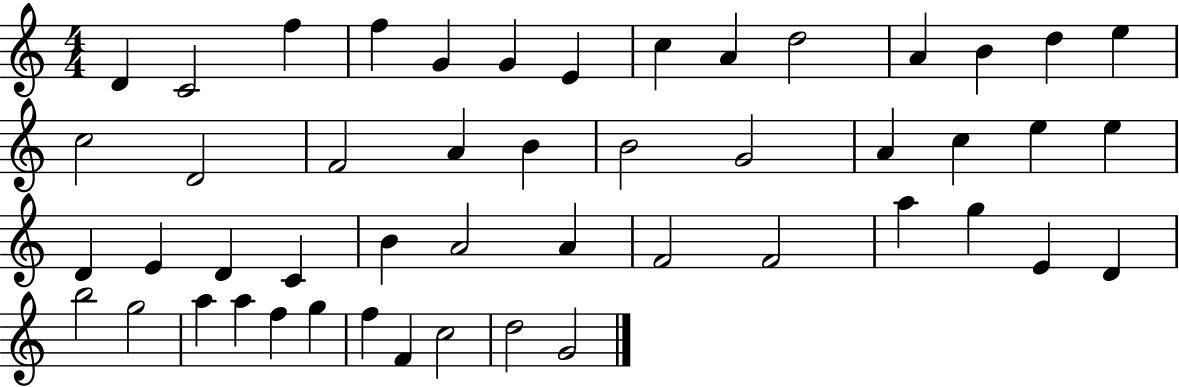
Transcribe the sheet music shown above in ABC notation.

X:1
T:
M:4/4
L:1/8
K:C
D2 C4 f2 | f2 G2 G2 E2 | c2 A2 d4 | A2 B2 d2 e2 |
c4 D4 | F4 A2 B2 | B4 G4 | A2 c2 e2 e2 |
D2 E2 D2 C2 | B2 A4 A2 | F4 F4 | a2 g2 E2 D2 |
b4 g4 | a2 a2 f2 g2 | f2 F2 c4 | d4 G4 |]